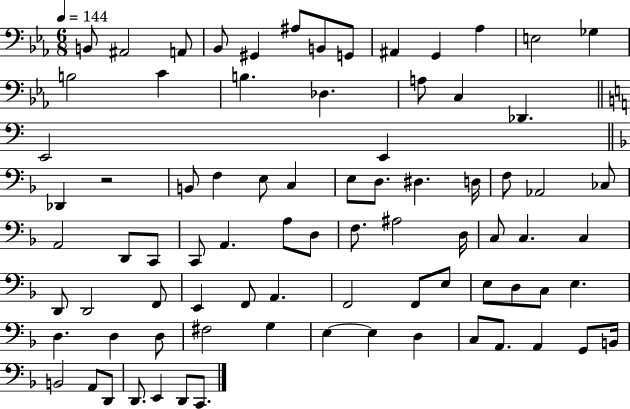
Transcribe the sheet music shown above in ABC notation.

X:1
T:
M:6/8
L:1/8
Q:1/4=144
K:Eb clef=bass
=B,, ^A,,4 =A,, | B,, ^G,,2 ^A, =B,, =G,, | ^A,,2 G,,2 _A,2 | =E,4 _G,2 |
=B,4 C2 | =B,3 _D,3 | =A, C,2 _D,,3 ||
K:Am clef=bass
E,,4 E,,2 ||
K:F clef=bass
_D,,2 z4 | =B,, F,2 E, C,2 | E, D,3/2 ^D,3 =D,/2 | F, _A,,4 _C, |
A,,4 D,, C,, | C,, A,,3 A, D, | F,3/2 ^A,4 D,/2 | C, C,3 C,2 |
D,, D,,4 F,, | E,,2 F,, A,,3 | F,,4 F,, E, | E, D, C, E,3 |
D,3 D,2 D, | ^F,4 G,2 | E,2- E,2 D,2 | C, A,,3/2 A,,2 G,, =B,,/2 |
=B,,4 A,, D,, | D,,3/2 E,,2 D,, C,,3/2 |]